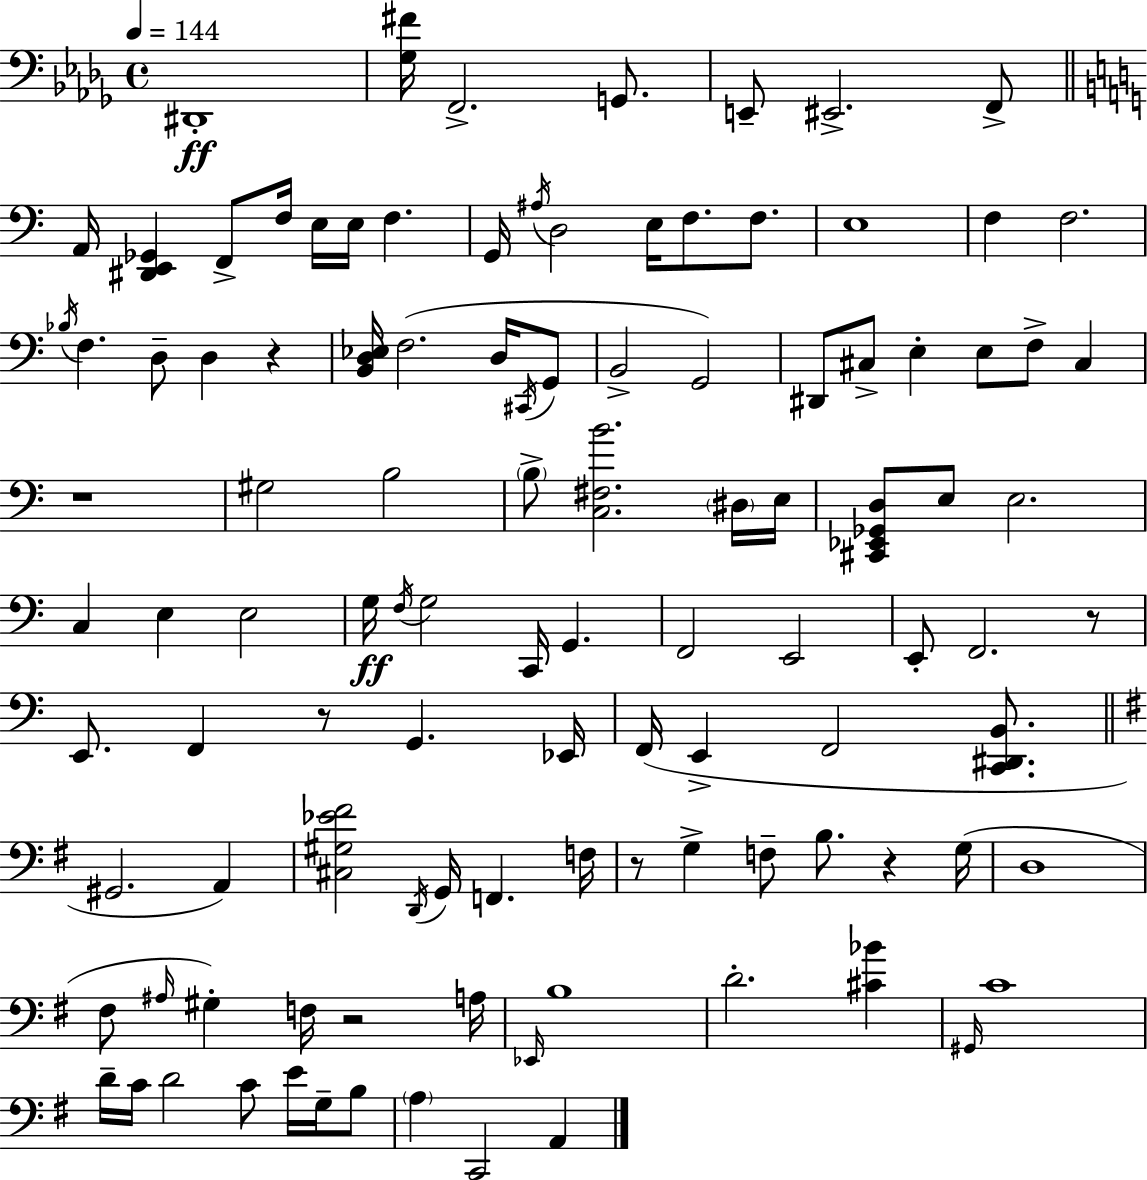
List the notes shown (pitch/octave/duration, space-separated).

D#2/w [Gb3,F#4]/s F2/h. G2/e. E2/e E#2/h. F2/e A2/s [D#2,E2,Gb2]/q F2/e F3/s E3/s E3/s F3/q. G2/s {A#3/s} D3/h E3/s F3/e. F3/e. E3/w F3/q F3/h. {Bb3/s} F3/q. D3/e D3/q R/q [B2,D3,Eb3]/s F3/h. D3/s {C#2/s} G2/e B2/h G2/h D#2/e C#3/e E3/q E3/e F3/e C#3/q R/w G#3/h B3/h B3/e [C3,F#3,B4]/h. D#3/s E3/s [C#2,Eb2,Gb2,D3]/e E3/e E3/h. C3/q E3/q E3/h G3/s {F3/s} G3/h C2/s G2/q. F2/h E2/h E2/e F2/h. R/e E2/e. F2/q R/e G2/q. Eb2/s F2/s E2/q F2/h [C2,D#2,B2]/e. G#2/h. A2/q [C#3,G#3,Eb4,F#4]/h {D2/s} G2/s F2/q. F3/s R/e G3/q F3/e B3/e. R/q G3/s D3/w F#3/e {A#3/s} G#3/q F3/s R/h A3/s {Eb2/s} B3/w D4/h. [C#4,Bb4]/q {G#2/s} C4/w D4/s C4/s D4/h C4/e E4/s G3/s B3/e A3/q C2/h A2/q